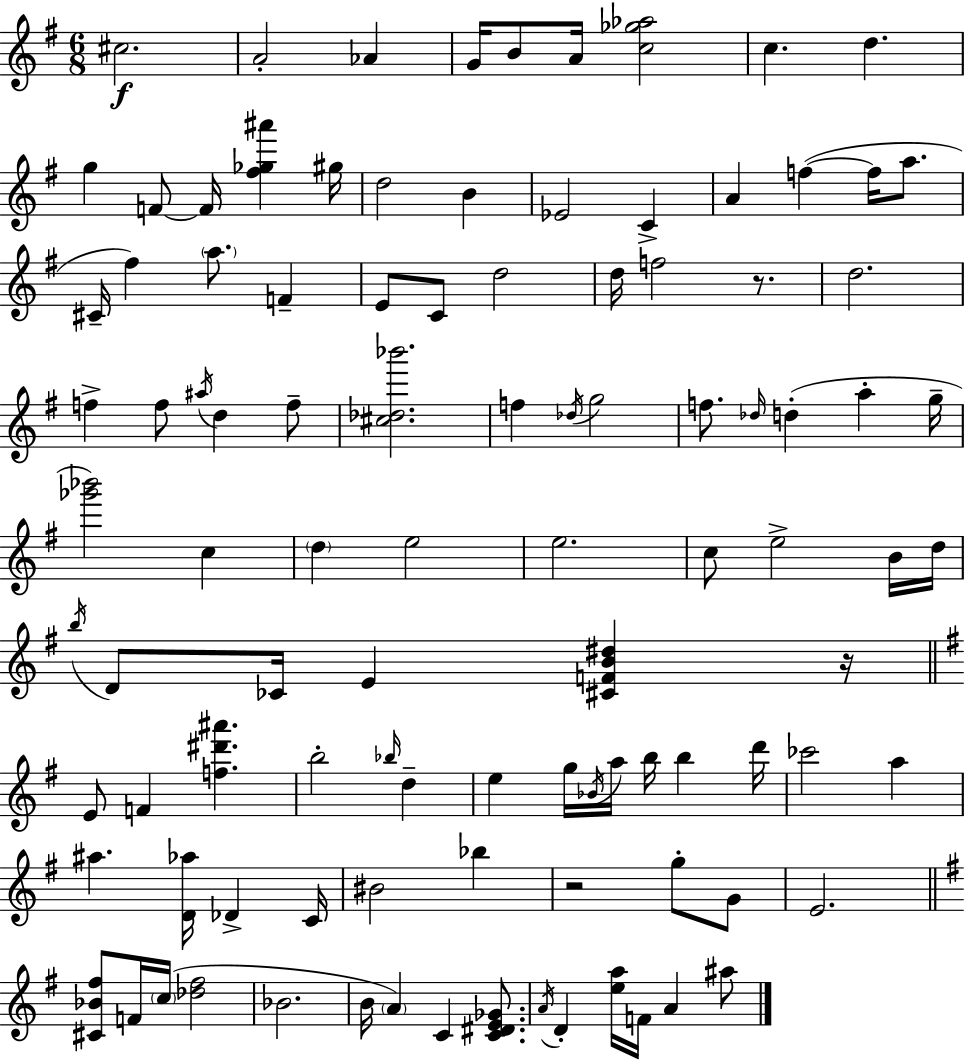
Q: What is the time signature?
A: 6/8